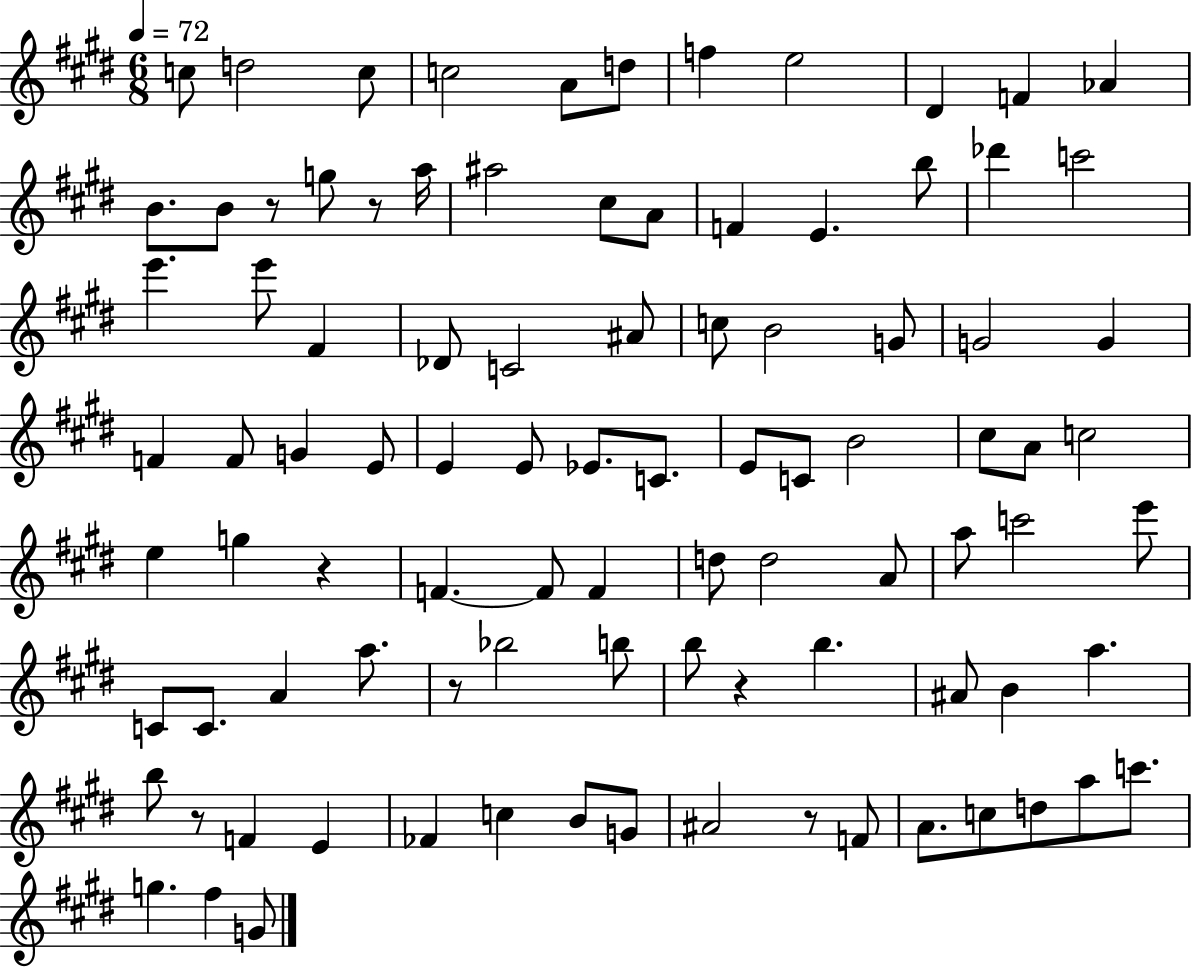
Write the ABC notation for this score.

X:1
T:
M:6/8
L:1/8
Q:1/4=72
K:E
=c =d4 =c | =c4 A =d | =f2 e4 | D2 =F2 _A2 |
B3/2 B z =g z a/2 | ^a4 c =A | =F2 E3 b | _d'2 =c'4 |
e'3 e' F2 | _D =C4 ^A | =c B4 =G | =G4 =G2 |
=F2 =F =G2 E | E2 E _E3/2 =C3/2 | E =C B4 | c A =c4 |
e2 =g2 z2 | =F3- =F =F2 | =d =d4 A | a =c'4 e' |
=C =C3/2 A2 a3/2 | z _b4 =b | b z2 b3 | ^A B2 =a3 |
b z =F2 E2 | _F2 =c2 B =G | ^A4 z =F | A3/2 =c =d a =c'3/2 |
=g3 f2 =G |]